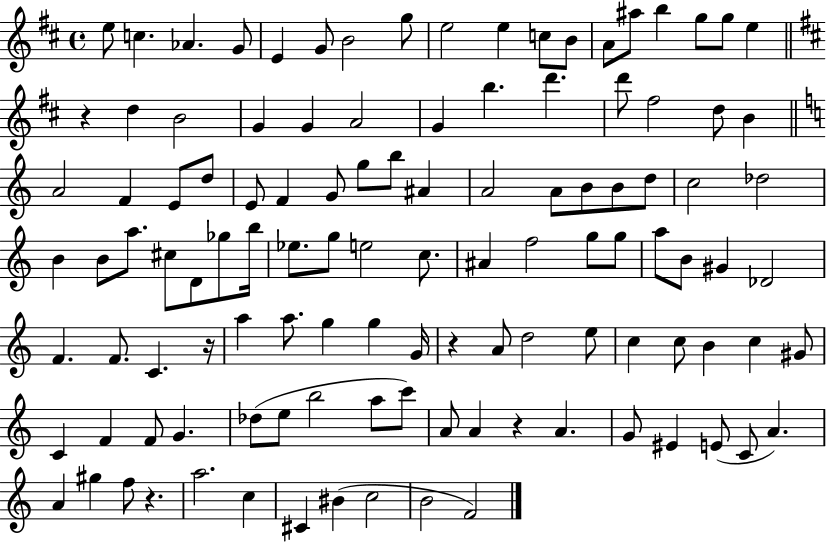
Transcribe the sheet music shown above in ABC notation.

X:1
T:
M:C
L:1/8
K:D
e =c3 _A3 G | E2 G B4 g | e4 e2 =c B | A ^a b2 g g e2 ||
K:Bm
z2 d2 B4 | G2 G2 A4 | G2 b3 d'3 | d' f4 d B2 ||
K:C
A4 F2 E d | E F2 G g b ^A2 | A4 A B B d | c4 _d4 |
B2 B a3/2 ^c D _g b/2 | _e3/2 g =e4 c3/2 | ^A2 f4 g g | a B ^G2 _D4 |
F3 F3/2 C3 z/2 | a2 a3/2 g2 g2 G/2 | z2 A d4 e | c2 c B2 c2 ^G |
C2 F2 F G3 | (_d e b4 a c') | A A2 z2 A3 | G ^E2 (=E C A3) |
A2 ^g2 f z3 | a6 c2 | ^C2 (^B2 =c4 | B4 F4) |]